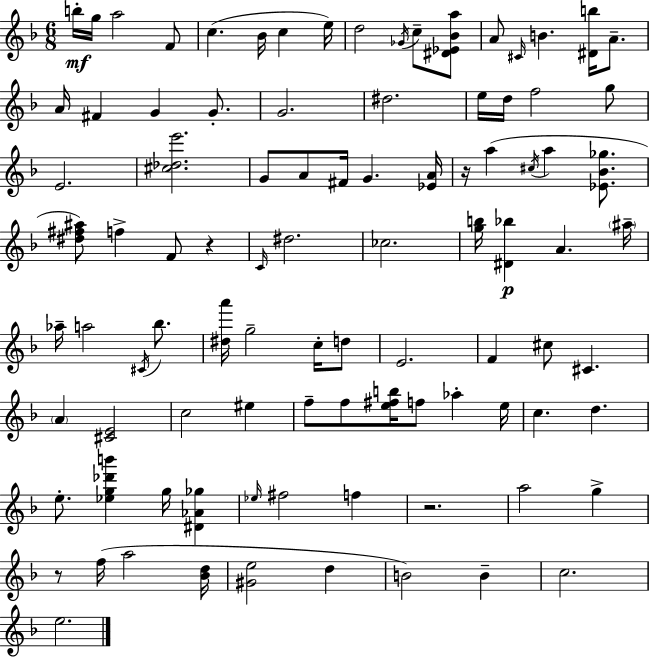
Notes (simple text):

B5/s G5/s A5/h F4/e C5/q. Bb4/s C5/q E5/s D5/h {Gb4/s} C5/e [D#4,Eb4,Bb4,A5]/e A4/e {C#4/s} B4/q. [D#4,B5]/s A4/e. A4/s F#4/q G4/q G4/e. G4/h. D#5/h. E5/s D5/s F5/h G5/e E4/h. [C#5,Db5,E6]/h. G4/e A4/e F#4/s G4/q. [Eb4,A4]/s R/s A5/q {C#5/s} A5/q [Eb4,Bb4,Gb5]/e. [D#5,F#5,A#5]/e F5/q F4/e R/q {C4/s} D#5/h. Cb5/h. [G5,B5]/s [D#4,Bb5]/q A4/q. A#5/s Ab5/s A5/h {C#4/s} Bb5/e. [D#5,A6]/s G5/h C5/s D5/e E4/h. F4/q C#5/e C#4/q. A4/q [C#4,E4]/h C5/h E#5/q F5/e F5/e [E5,F#5,B5]/s F5/e Ab5/q E5/s C5/q. D5/q. E5/e. [Eb5,G5,Db6,B6]/q G5/s [D#4,Ab4,Gb5]/q {Eb5/s} F#5/h F5/q R/h. A5/h G5/q R/e F5/s A5/h [Bb4,D5]/s [G#4,E5]/h D5/q B4/h B4/q C5/h. E5/h.